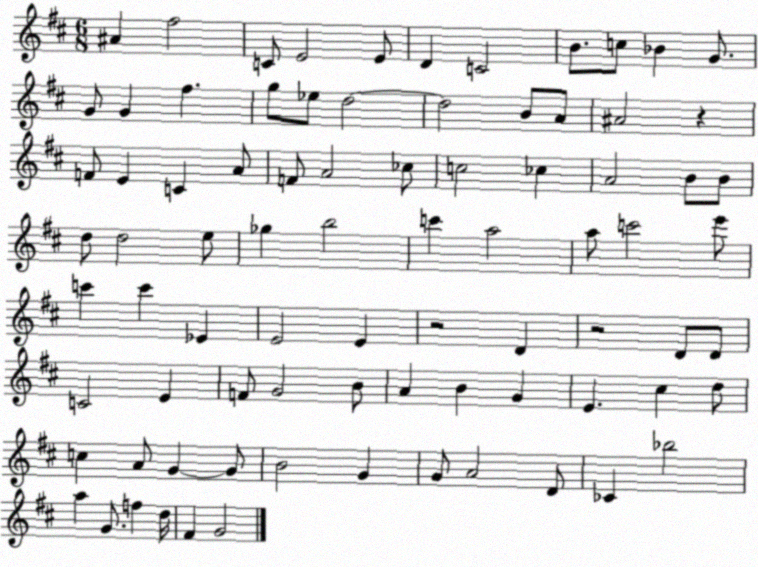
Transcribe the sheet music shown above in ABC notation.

X:1
T:
M:6/8
L:1/8
K:D
^A2 f4 | =C E4 E | D2 =C4 | B3/2 =c _B2 G3/2 |
G G2 f3 | g _e d4- | d4 B A | ^A4 z2 |
=F E2 =C2 A | =F A4 _c | =c4 _c2 | A4 B B |
d d4 e | _g2 b4 | =c'2 a4 | a =c'4 e' |
=c'2 =c'2 _E2 | E4 E2 | z4 D2 | z4 D D |
=C4 E2 | =F G4 B | A2 B2 G2 | E3 c2 d |
=c2 A G2- G | B4 G2 | G A4 D | _C2 _b4 |
a2 G3/2 =f2 d/2 | F2 G4 |]